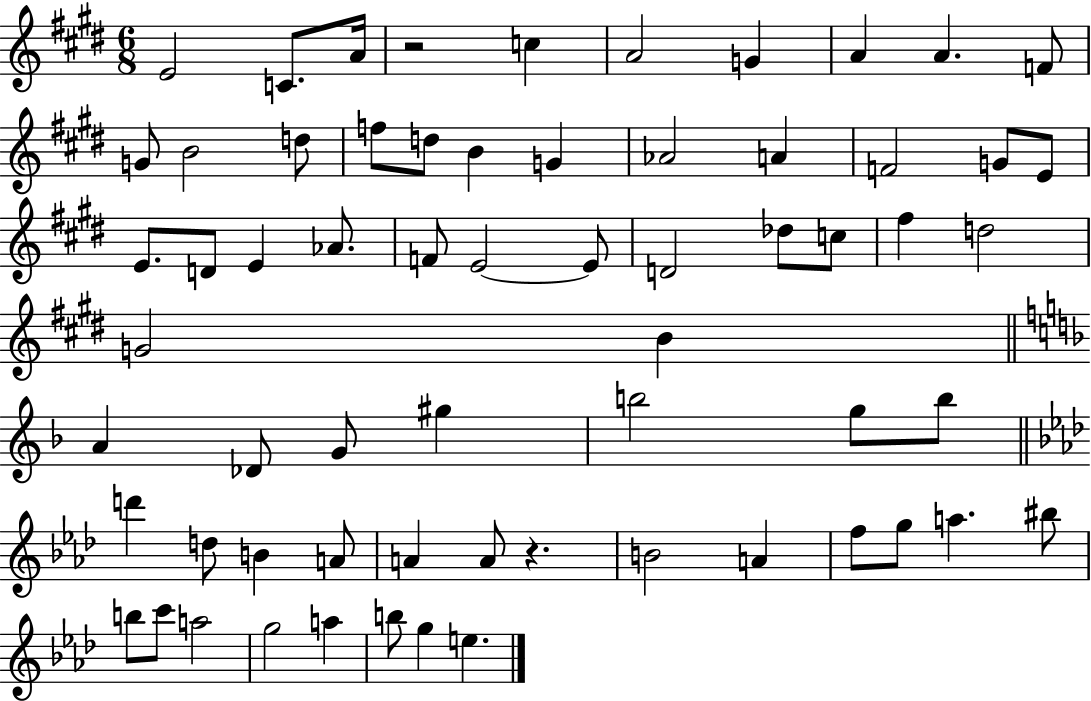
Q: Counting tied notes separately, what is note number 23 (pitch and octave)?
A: D4